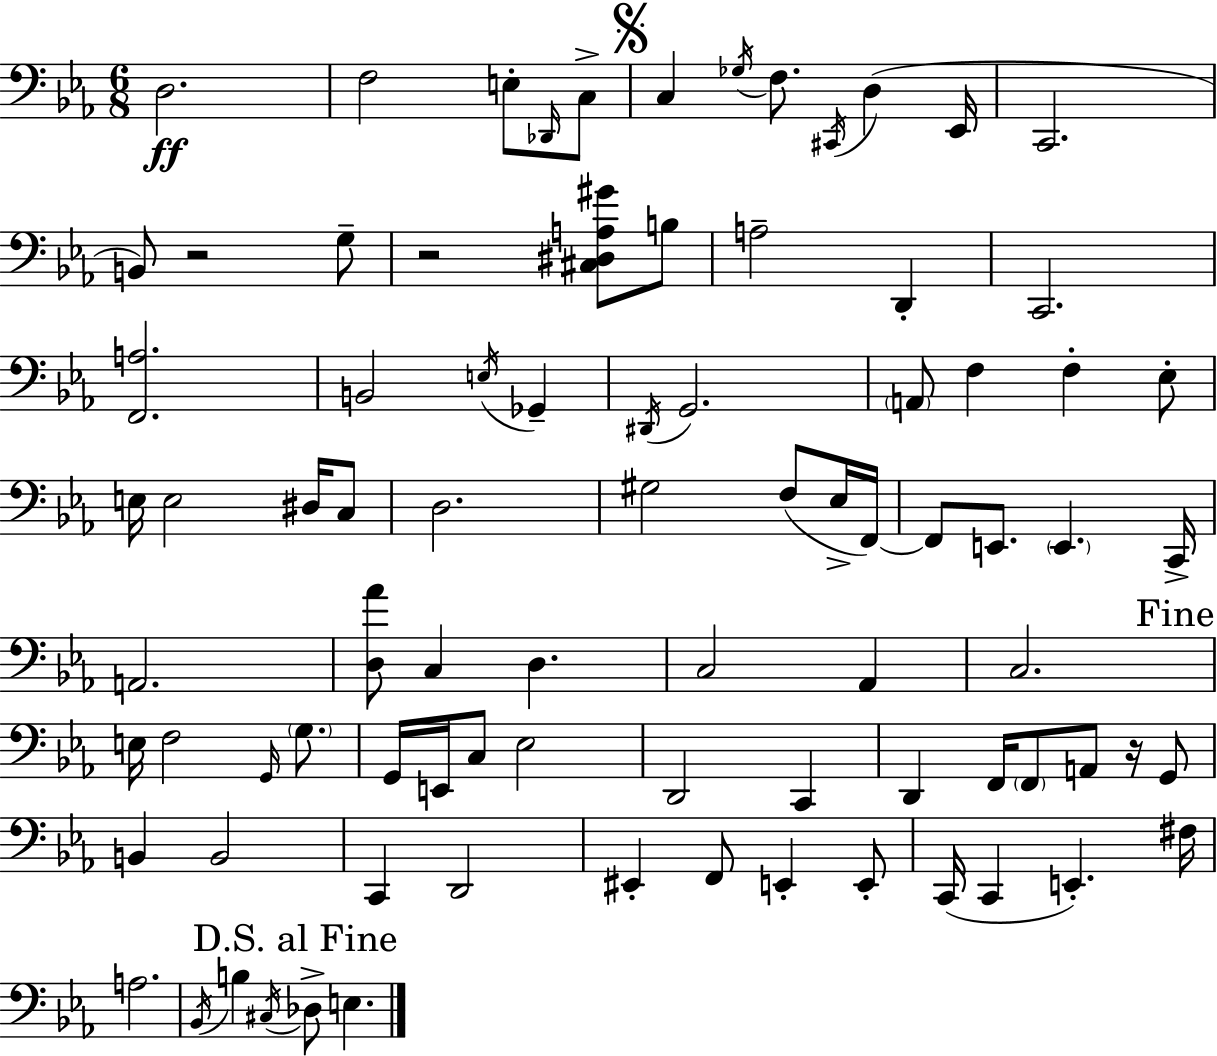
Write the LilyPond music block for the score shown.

{
  \clef bass
  \numericTimeSignature
  \time 6/8
  \key c \minor
  d2.\ff | f2 e8-. \grace { des,16 } c8-> | \mark \markup { \musicglyph "scripts.segno" } c4 \acciaccatura { ges16 } f8. \acciaccatura { cis,16 } d4( ees,16 | c,2. | \break b,8) r2 g8-- | r2 <cis dis a gis'>8 b8 | a2-- d,4-. | c,2. | \break <f, a>2. | b,2 \acciaccatura { e16 } ges,4-- | \acciaccatura { dis,16 } g,2. | \parenthesize a,8 f4 f4-. ees8-. | \break e16 e2 dis16 c8 | d2. | gis2 f8( ees16-> f,16~) | f,8 e,8. \parenthesize e,4. c,16-> | \break a,2. | <d aes'>8 c4 d4. | c2 aes,4 | c2. | \break \once \override Score.RehearsalMark.break-visibility = #begin-of-line-invisible \once \override Score.RehearsalMark.self-alignment-X = #RIGHT \mark "Fine" e16 f2 \grace { g,16 } \parenthesize g8. | g,16 e,16 c8 ees2 | d,2 c,4 | d,4 f,16 \parenthesize f,8 a,8 r16 g,8 | \break b,4 b,2 | c,4 d,2 | eis,4-. f,8 e,4-. e,8-. | c,16( c,4 e,4.-.) fis16 | \break a2. | \acciaccatura { bes,16 } b4 \acciaccatura { cis16 } des8-> e4. | \once \override Score.RehearsalMark.break-visibility = #begin-of-line-invisible \once \override Score.RehearsalMark.self-alignment-X = #RIGHT \mark "D.S. al Fine" \bar "|."
}